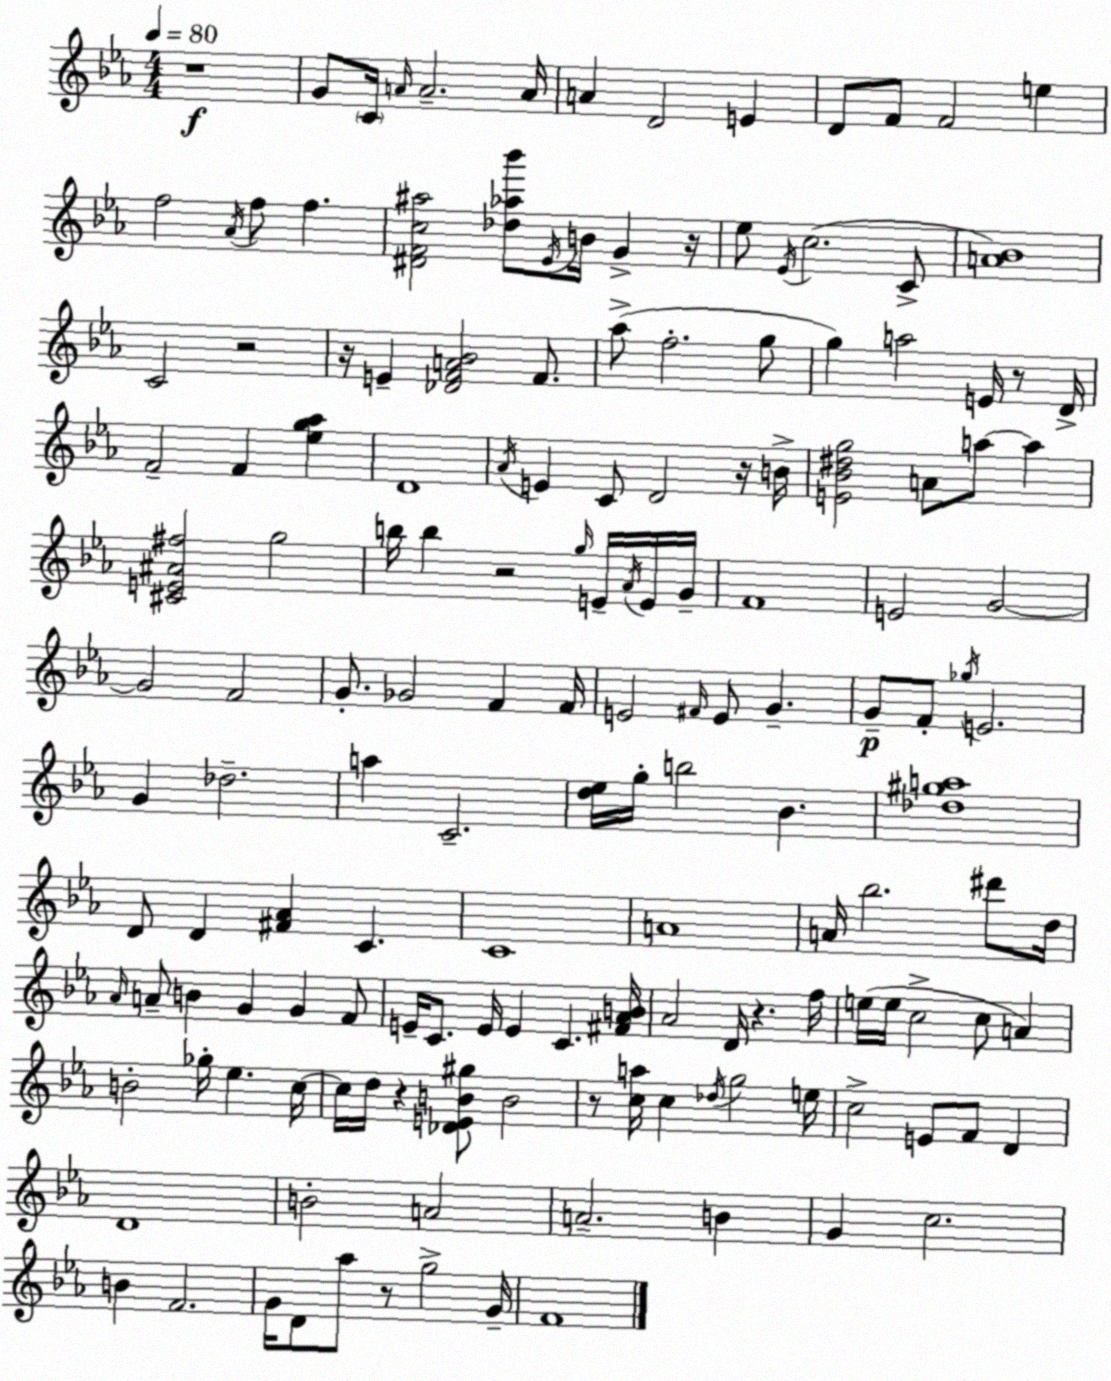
X:1
T:
M:4/4
L:1/8
Q:1/4=80
K:Cm
!f!z8 | G C/2 {=A/2} !tenuto!=A6 =A/2 | =A2 D4 =E2 | D F F4 =e2 |
f4 {/A/2} f f3 | [^DFc^a]4 [_d_ab'] {/E/2} =B/2 !accent!G2 z/2 | e {/E/2} (c6 !accent!C | [=AB]8) |
C4 z4 | z/2 !tenuto!=E2 [_DF=AB]4 F3/2 | (!accent!a .f6 g | g2) =a4 =E/2 z !accent!D/2 |
!tenuto!F4 F2 [ega]2 | D8 | {/A/2} =E2 C D4 z/2 !accent!=B/2 | [=EB^dg]4 =A =a- =a2 |
[^C=E^A^f]4 g4 | =b/2 =b2 z4 {g/2} !tenuto!=E/2 {/A/2} =E/2 !tenuto!G/2 | F8 | =E4 G4- |
G4 F4 | .G3/2 _G4 F2 F/2 | =E4 {^F/2} =E !tenuto!G3 | !p!!tenuto!G .F {/_g/2} =E6 |
G2 !tenuto!_d6 | =a2 !tenuto!C6 | [de]/2 .g/2 =b4 _B3 | [_d^g=a]8 |
D D2 [^FA]2 C3 | C8 | =A8 | =A/2 b6 ^d' =d/2 |
{A/2} !tenuto!=A =B2 G2 G2 F | !tenuto!=E/2 C3/2 =E/2 =E2 C3 [^FA=B]/2 | A4 D/2 z3 f/2 | (=e/2 =e/2 !accent!c4 c =A2) |
.=B4 ._g/2 e3 c/2- | c/2 d/2 z2 [_D=E=B^g] =B4 | z [c=a]/2 c2 {/_d/2} g4 =e/2 | !accent!c4 =E F D2 |
D8 | .=B4 =A4 | !tenuto!=A6 =B2 | G2 c6 |
=B2 F6 | G/2 D a z !accent!g4 !tenuto!G/2 | F8 |]